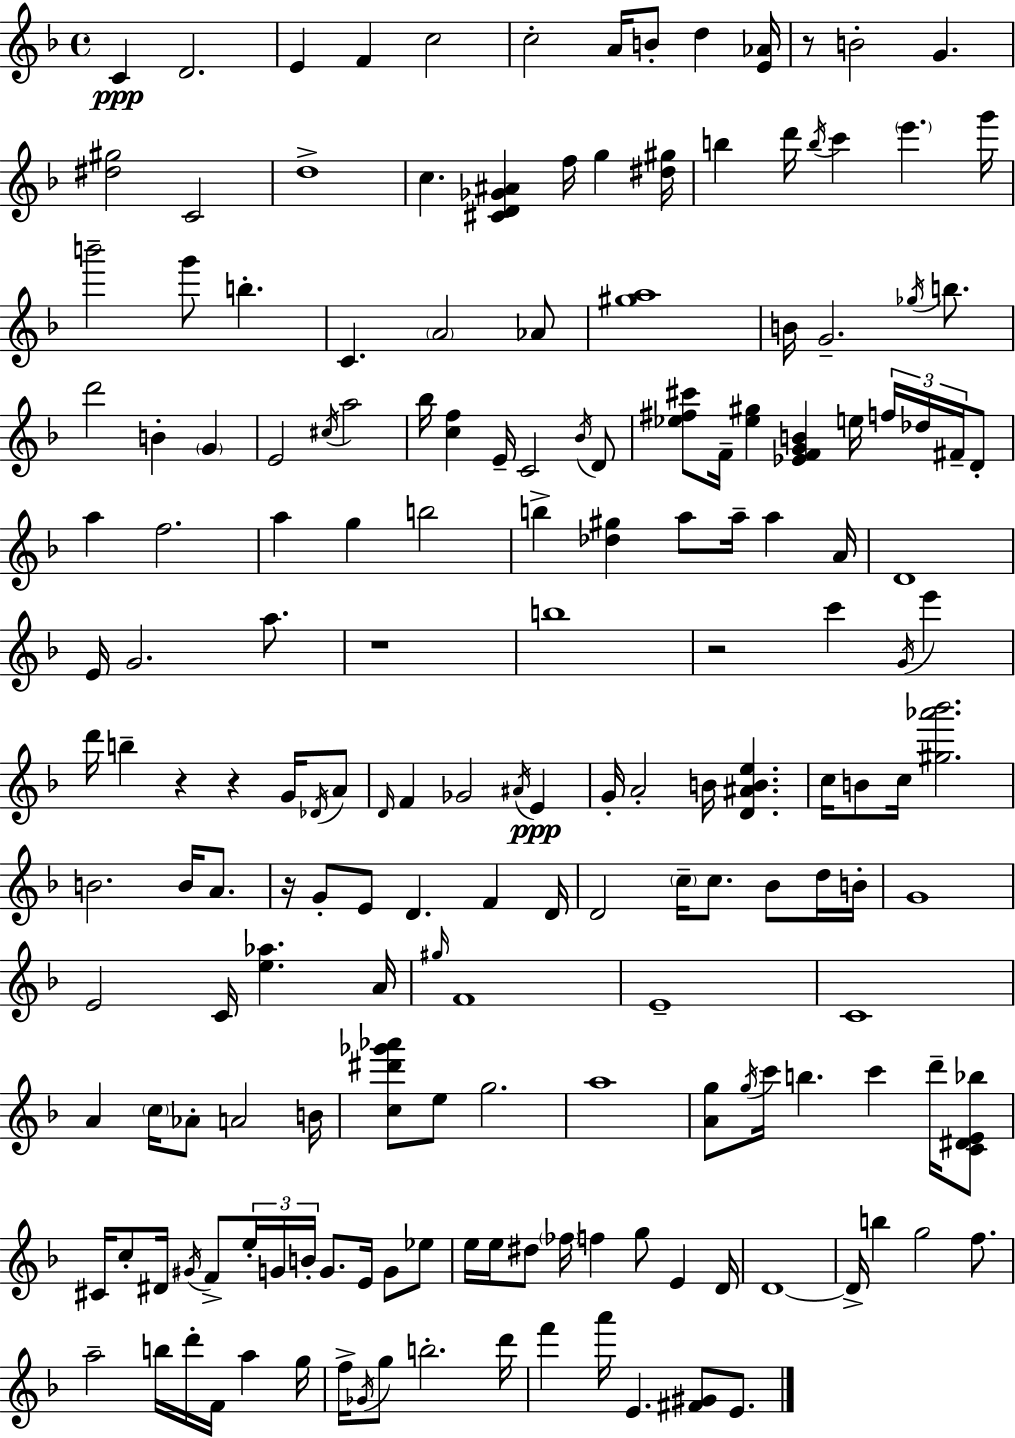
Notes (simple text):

C4/q D4/h. E4/q F4/q C5/h C5/h A4/s B4/e D5/q [E4,Ab4]/s R/e B4/h G4/q. [D#5,G#5]/h C4/h D5/w C5/q. [C#4,D4,Gb4,A#4]/q F5/s G5/q [D#5,G#5]/s B5/q D6/s {B5/s} C6/q E6/q. G6/s B6/h G6/e B5/q. C4/q. A4/h Ab4/e [G#5,A5]/w B4/s G4/h. {Gb5/s} B5/e. D6/h B4/q G4/q E4/h {C#5/s} A5/h Bb5/s [C5,F5]/q E4/s C4/h {Bb4/s} D4/e [Eb5,F#5,C#6]/e F4/s [Eb5,G#5]/q [Eb4,F4,G4,B4]/q E5/s 3(F5/s Db5/s F#4/s) D4/e A5/q F5/h. A5/q G5/q B5/h B5/q [Db5,G#5]/q A5/e A5/s A5/q A4/s D4/w E4/s G4/h. A5/e. R/w B5/w R/h C6/q {G4/s} E6/q D6/s B5/q R/q R/q G4/s {Db4/s} A4/e {D4/s} F4/q Gb4/h {A#4/s} E4/q G4/s A4/h B4/s [D4,A#4,B4,E5]/q. C5/s B4/e C5/s [G#5,Ab6,Bb6]/h. B4/h. B4/s A4/e. R/s G4/e E4/e D4/q. F4/q D4/s D4/h C5/s C5/e. Bb4/e D5/s B4/s G4/w E4/h C4/s [E5,Ab5]/q. A4/s {G#5/s} F4/w E4/w C4/w A4/q C5/s Ab4/e A4/h B4/s [C5,D#6,Gb6,Ab6]/e E5/e G5/h. A5/w [A4,G5]/e {G5/s} C6/s B5/q. C6/q D6/s [C4,D#4,E4,Bb5]/e C#4/s C5/e D#4/s {G#4/s} F4/e 3(E5/s G4/s B4/s) G4/e. E4/s G4/e Eb5/e E5/s E5/s D#5/e Fb5/s F5/q G5/e E4/q D4/s D4/w D4/s B5/q G5/h F5/e. A5/h B5/s D6/s F4/s A5/q G5/s F5/s {Gb4/s} G5/e B5/h. D6/s F6/q A6/s E4/q. [F#4,G#4]/e E4/e.